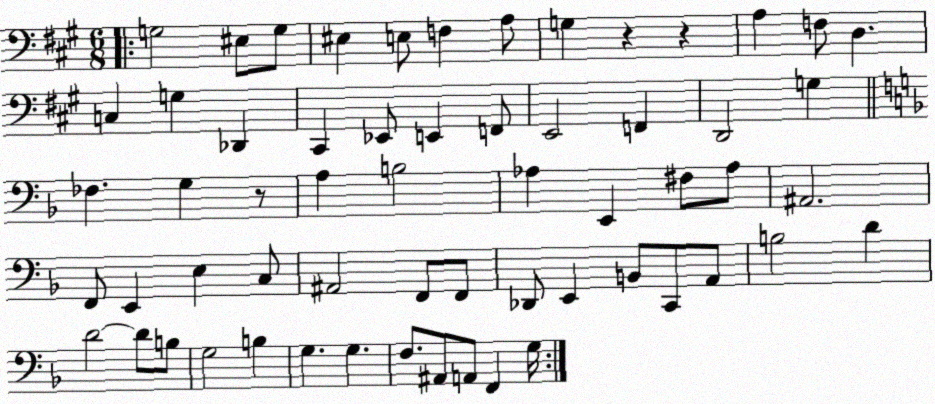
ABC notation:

X:1
T:
M:6/8
L:1/8
K:A clef=bass
|: =G,4 ^E, =G, | ^E,2 =E, =F,2 A, | =G,2 z2 z2 | A,2 =F, D,3 |
=C,2 =G,2 _D,,2 | C,,2 _E,, =E,,2 =F,, | E,,4 =F,,2 | D,,4 =G,2 ||
K:Dm clef=bass
_F,3 G,2 z | A,2 =B,4 | _A,2 E,,2 ^F, _A, | ^A,,6 |
F,, E,,2 E,2 C, | ^A,,4 F,, F,, | _D,, E,,2 =B,, C,, A,, | =B,4 D2 |
D4- D =B, | G,4 =B,2 | G,3 G,3 | F,3/2 ^A,, =A,, F,,2 G,/2 :|